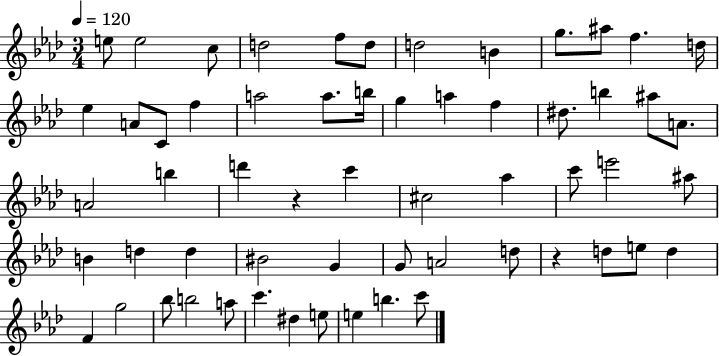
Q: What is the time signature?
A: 3/4